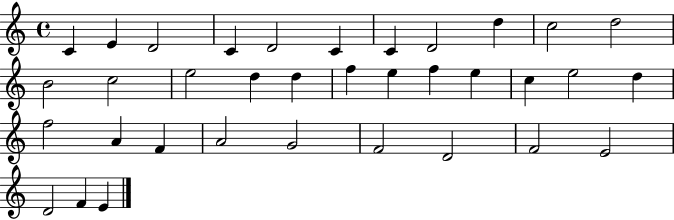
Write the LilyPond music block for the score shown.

{
  \clef treble
  \time 4/4
  \defaultTimeSignature
  \key c \major
  c'4 e'4 d'2 | c'4 d'2 c'4 | c'4 d'2 d''4 | c''2 d''2 | \break b'2 c''2 | e''2 d''4 d''4 | f''4 e''4 f''4 e''4 | c''4 e''2 d''4 | \break f''2 a'4 f'4 | a'2 g'2 | f'2 d'2 | f'2 e'2 | \break d'2 f'4 e'4 | \bar "|."
}